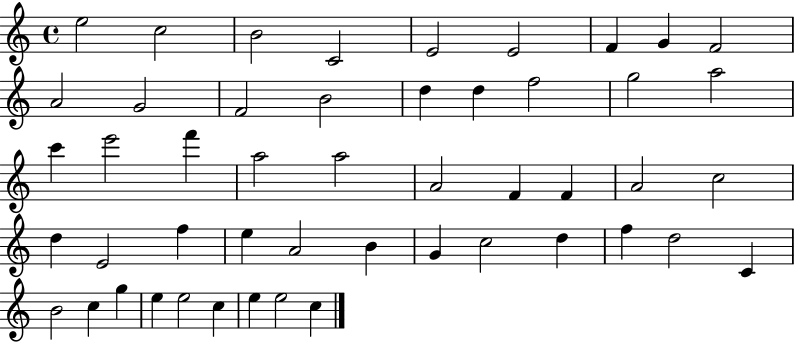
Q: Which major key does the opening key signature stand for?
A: C major